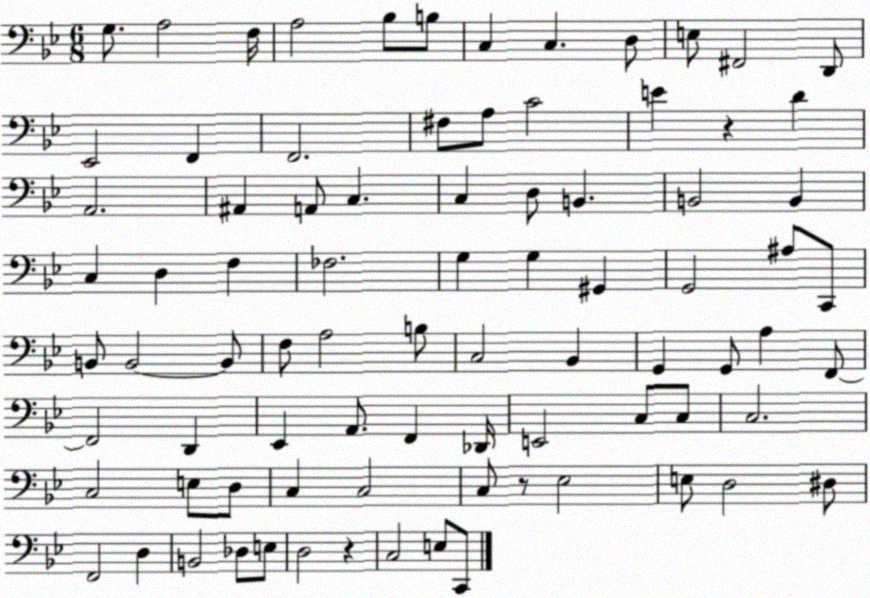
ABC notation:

X:1
T:
M:6/8
L:1/8
K:Bb clef=bass
G,3/2 A,4 F,/2 | A,4 B, =B, | C,2 C,3 D, | =E, ^F,,4 D,, |
E,,4 F,,2 | F,,6 | ^F, A, C4 | =E2 z2 D2 |
A,,6 | ^A,,2 =A,, C,3 | C,2 D, =B,,3 | =B,,4 =B,,2 |
C,2 D,2 F,2 | _F,6 | G,2 G,2 ^G,,2 | G,,4 ^A, C,, |
=B,, =B,,4- =B,, | F, A,4 =B, | C,4 B,,2 | G,,2 G,, A,2 F,,- |
F,,4 D,,2 | E,,2 A,,3/2 F,,2 _D,,/2 | =E,,4 C, C, | C,6 |
C,4 =E, D, | C,2 C,4 | C, z E,4 | =E, D,4 ^D, |
F,,4 D,2 | =B,,4 _D, =E, | D,4 z2 | C,4 =E, C,, |]